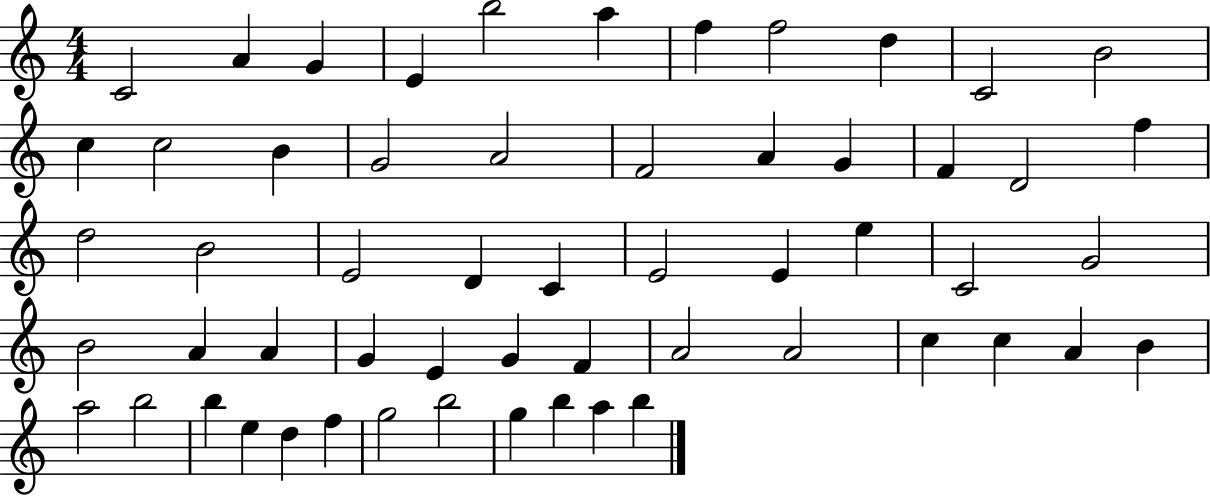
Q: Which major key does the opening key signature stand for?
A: C major